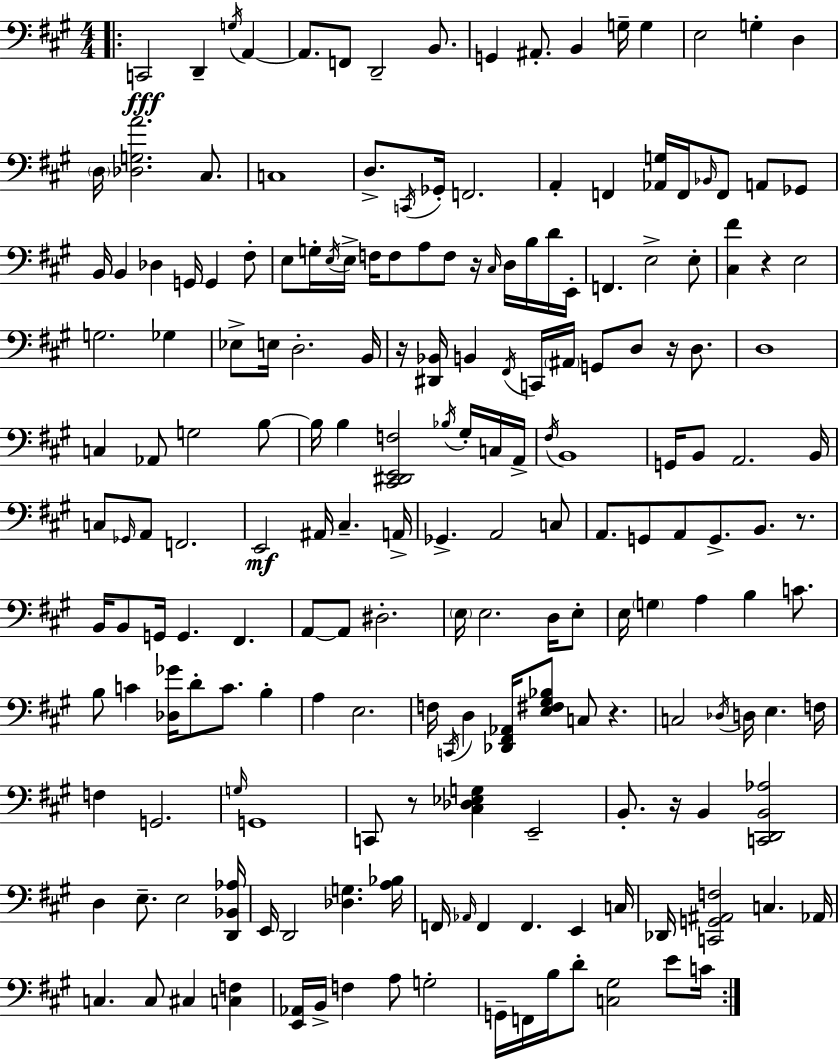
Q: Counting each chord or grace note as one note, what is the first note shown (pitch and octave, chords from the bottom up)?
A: C2